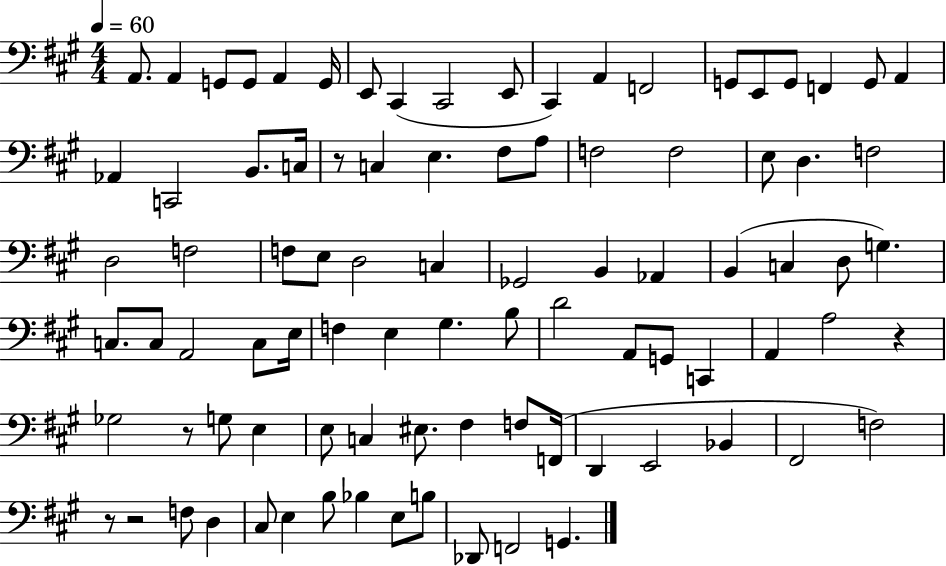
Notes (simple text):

A2/e. A2/q G2/e G2/e A2/q G2/s E2/e C#2/q C#2/h E2/e C#2/q A2/q F2/h G2/e E2/e G2/e F2/q G2/e A2/q Ab2/q C2/h B2/e. C3/s R/e C3/q E3/q. F#3/e A3/e F3/h F3/h E3/e D3/q. F3/h D3/h F3/h F3/e E3/e D3/h C3/q Gb2/h B2/q Ab2/q B2/q C3/q D3/e G3/q. C3/e. C3/e A2/h C3/e E3/s F3/q E3/q G#3/q. B3/e D4/h A2/e G2/e C2/q A2/q A3/h R/q Gb3/h R/e G3/e E3/q E3/e C3/q E#3/e. F#3/q F3/e F2/s D2/q E2/h Bb2/q F#2/h F3/h R/e R/h F3/e D3/q C#3/e E3/q B3/e Bb3/q E3/e B3/e Db2/e F2/h G2/q.